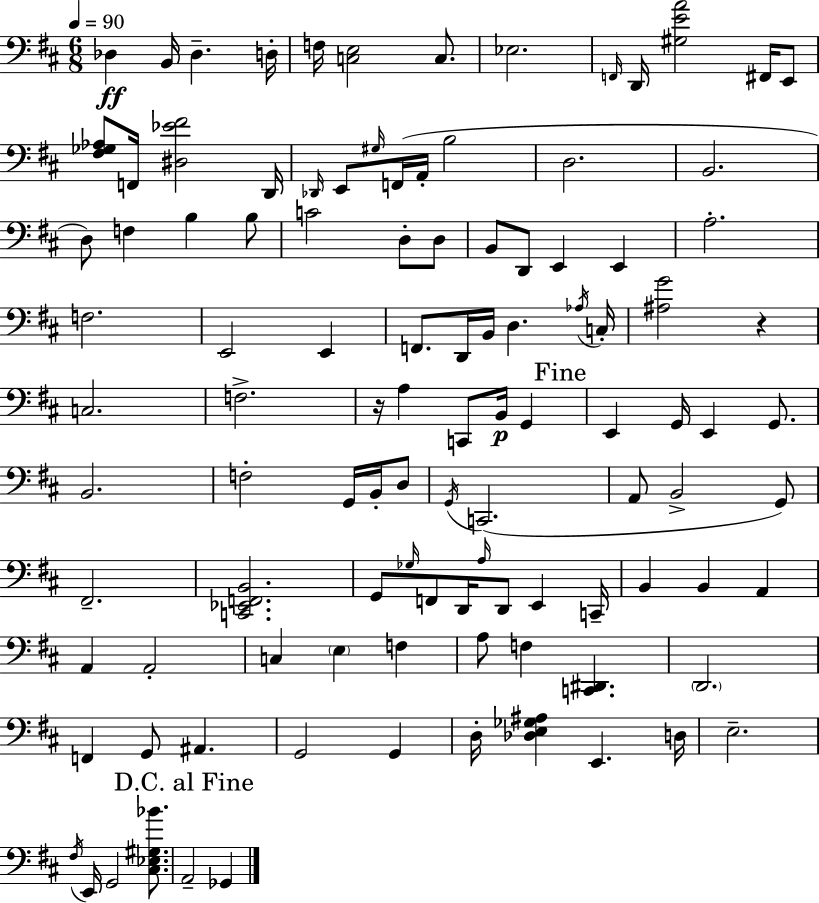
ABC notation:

X:1
T:
M:6/8
L:1/8
Q:1/4=90
K:D clef=bass
!ff!_D,2 B,,/2 !tenuto!_D,3 .=D,/2 | =F,/2 [=C,E,]4 =C,3/2 | _E,6 | {=F,,/2} D,,/2 [^G,EA]4 ^F,,/2 E,, |
[F,_G,_A,] =F,,/2 [^D,_E^F]4 =D,,/2 | {_D,,/2} E,, {^G,/2} (=F,,/2 .A,,/2 B,4 | D,6 | B,,6 |
D,) =F,2 B,2 B, | =C4 .D, D, | B,, D,, E,,2 E,,2 | .A,6 |
=F,6 | E,,4 E,,2 | =F,,3/2 D,,/2 B,,/2 D,3 {/_A,/2} .=C,/2 | [^A,G]4 z2 |
=C,6 | !accent!=F,6 | z/2 A,2 =C,, !p!B,,/2 G,,2 "^Fine"| E,,2 G,,/2 E,,2 G,,3/2 |
B,,6 | .=F,4 G,,/2 .B,,/2 D, | {/G,,/2} (=C,,6 | A,, !accent!B,,4 G,,) |
!tenuto!F,,6 | [=C,,_E,,=F,,B,,]6 | G,, {_G,/2} =F,, D,,/2 {A,/2} D,, E,,2 !tenuto!=C,,/2 | B,,2 B,,2 A,,2 |
A,,2 .A,,4 | =C,2 E,2 =F,2 | A, =F,2 [=C,,^D,,]3 | D,,6 |
=F,,2 G,, ^A,,3 | G,,4 G,,2 | .D,/2 [_D,E,_G,^A,]2 E,,3 =D,/2 | !tenuto!E,6 |
{/F,/2} E,,/2 G,,4 [C,_E,^G,_B]3/2 | !tenuto!A,,4 _G,,2 "^D.C. al Fine"|]